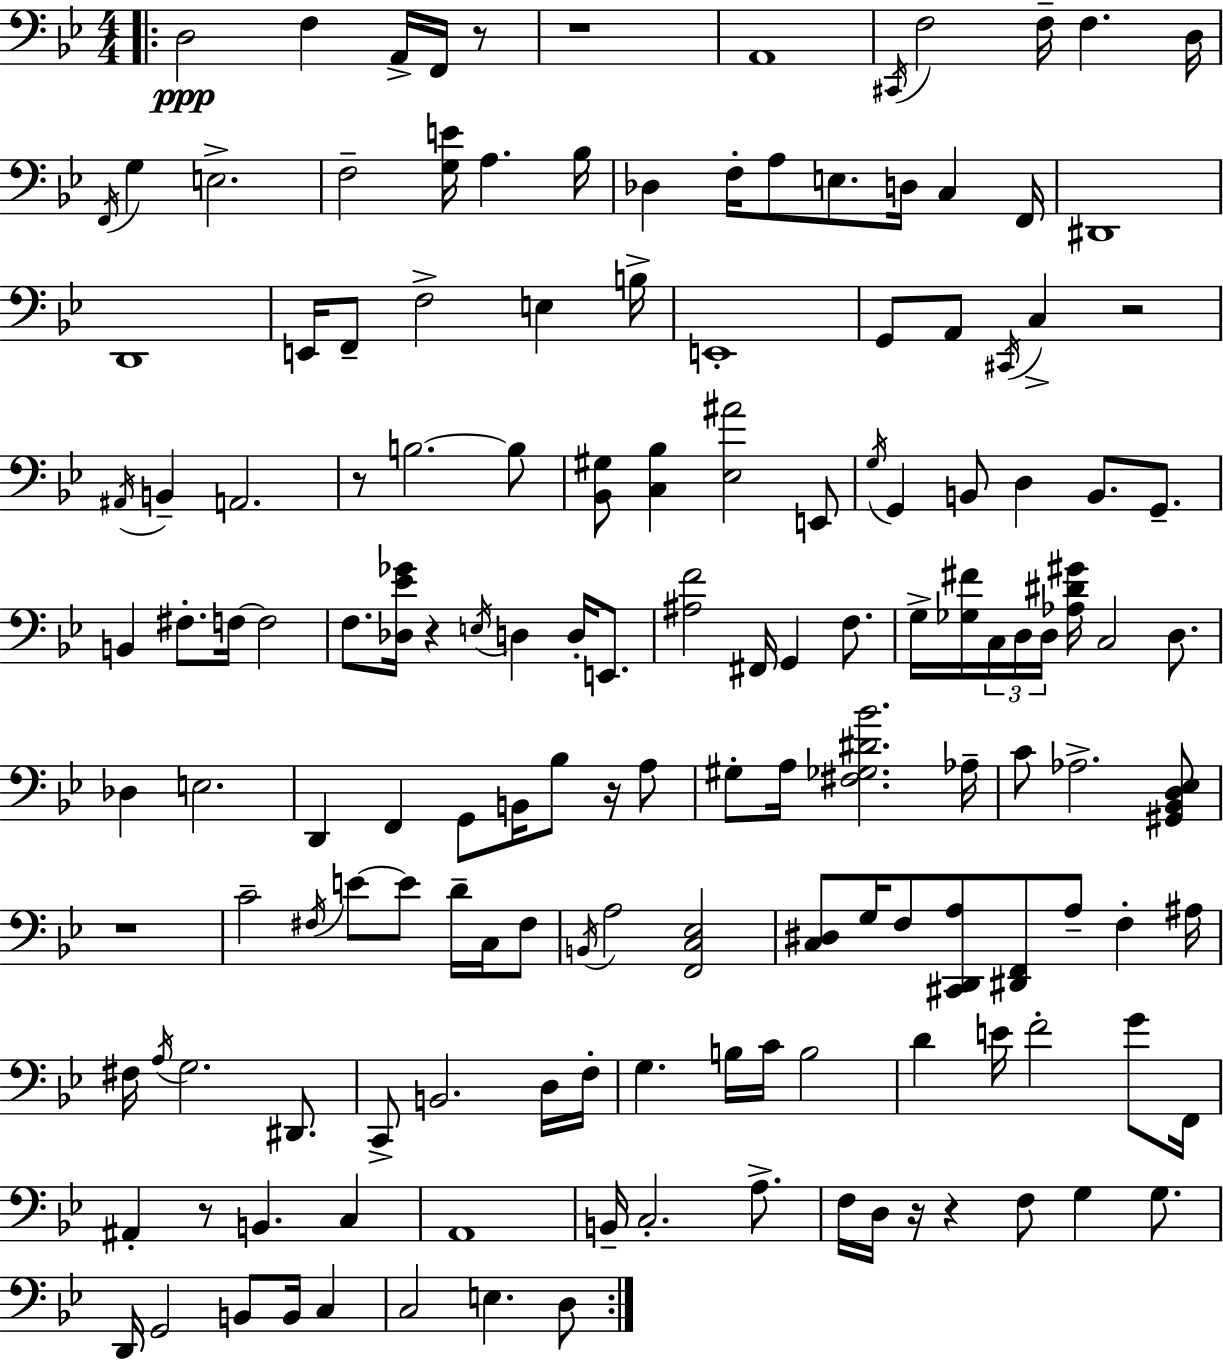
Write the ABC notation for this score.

X:1
T:
M:4/4
L:1/8
K:Bb clef=bass
|: !ppp!D,4 F,2 !accent!A,,/2 F,,/2 z | z8 | A,,8 | {/^C,,/2} F,4 !tenuto!F,/2 F,3 D,/2 |
{/F,,/2} G,2 !accent!=E,6 | !tenuto!F,4 [G,=E]/2 A,3 B,/2 | _D,2 .F,/2 A, =E,3/2 =D,/2 C,2 F,,/2 | ^D,,8 |
D,,8 | =E,,/2 !tenuto!F,, !accent!F,4 =E,2 !accent!=B,/2 | .=E,,8 | G,, A,, {/^C,,/2} !accent!=C,2 z4 |
{/^A,,/2} !tenuto!=B,,2 =A,,6 | z =B,6- =B, | [B,,^G,] [C,B,]2 [E,^A]4 =E,, | {/G,/2} G,,2 =B,, D,2 =B,,3/2 !tenuto!G,,3/2 |
=B,,2 .^F,3/2 =F,/2- =F,4 | F,3/2 [_D,E_G]/2 z2 {/=E,/2} =D,2 .=D,/2 =E,,3/2 | [^A,F]4 ^F,,/2 G,,2 =F,3/2 | !accent!G,/2 [_G,^F]/2 (3C,/2 D,/2 D,/2 [_A,^D^G]/2 C,4 =D,3/2 |
_D,2 =E,6 | D,,2 F,,2 G,, =B,,/2 _B, z/2 A, | .^G, A,/2 [^F,_G,^DB]6 !tenuto!_A,/2 | C !accent!_A,6 [^G,,B,,D,E,] |
z8 | !tenuto!C4 {/^F,/2} =E- =E !tenuto!D/2 C,/2 ^F, | {/=B,,/2} A,4 [F,,C,E,]4 | [C,^D,] G,/2 F, [^C,,=D,,A,] [^D,,F,,] !tenuto!A, .F,2 ^A,/2 |
^F,/2 {/A,/2} G,6 ^D,,3/2 | !accent!C,, =B,,6 D,/2 .F,/2 | G,3 =B,/2 C/2 =B,4 | D2 =E/2 .F4 G F,,/2 |
.^A,,2 z =B,,3 C,2 | A,,8 | !tenuto!=B,,/2 .C,6 !accent!A,3/2 | F,/2 D,/2 z/2 z2 F, G,2 G,3/2 |
D,,/2 G,,4 =B,, =B,,/2 C,2 | C,4 =E,3 D, :|